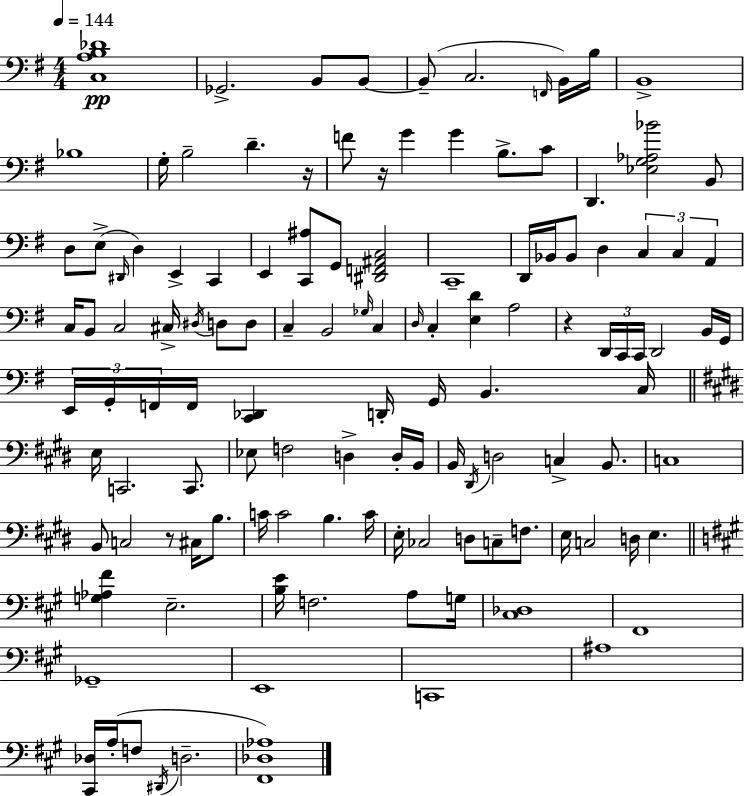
[C3,A3,B3,Db4]/w Gb2/h. B2/e B2/e B2/e C3/h. {F2/s} B2/s B3/s B2/w Bb3/w G3/s B3/h D4/q. R/s F4/e R/s G4/q G4/q B3/e. C4/e D2/q. [Eb3,G3,Ab3,Bb4]/h B2/e D3/e E3/e {D#2/s} D3/q E2/q C2/q E2/q [C2,A#3]/e G2/e [D#2,F2,A#2,C3]/h C2/w D2/s Bb2/s Bb2/e D3/q 3(C3/q C3/q A2/q) C3/s B2/e C3/h C#3/s {D#3/s} D3/e D3/e C3/q B2/h {Gb3/s} C3/q {D3/s} C3/q [E3,D4]/q A3/h R/q 3(D2/s C2/s C2/s) D2/h B2/s G2/s 3(E2/s G2/s F2/s) F2/s [C2,Db2]/q D2/s G2/s B2/q. C3/s E3/s C2/h. C2/e. Eb3/e F3/h D3/q D3/s B2/s B2/s {D#2/s} D3/h C3/q B2/e. C3/w B2/e C3/h R/e C#3/s B3/e. C4/s C4/h B3/q. C4/s E3/s Cb3/h D3/e C3/e F3/e. E3/s C3/h D3/s E3/q. [G3,Ab3,F#4]/q E3/h. [B3,E4]/s F3/h. A3/e G3/s [C#3,Db3]/w F#2/w Gb2/w E2/w C2/w A#3/w [C#2,Db3]/s A3/s F3/e {D#2/s} D3/h. [F#2,Db3,Ab3]/w